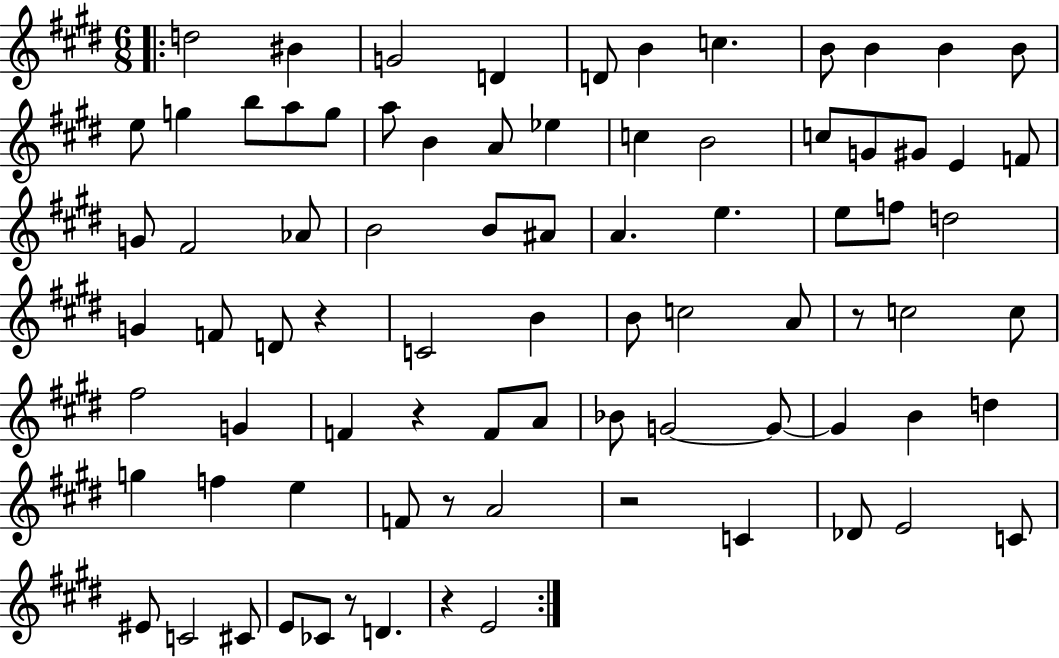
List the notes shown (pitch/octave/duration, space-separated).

D5/h B#4/q G4/h D4/q D4/e B4/q C5/q. B4/e B4/q B4/q B4/e E5/e G5/q B5/e A5/e G5/e A5/e B4/q A4/e Eb5/q C5/q B4/h C5/e G4/e G#4/e E4/q F4/e G4/e F#4/h Ab4/e B4/h B4/e A#4/e A4/q. E5/q. E5/e F5/e D5/h G4/q F4/e D4/e R/q C4/h B4/q B4/e C5/h A4/e R/e C5/h C5/e F#5/h G4/q F4/q R/q F4/e A4/e Bb4/e G4/h G4/e G4/q B4/q D5/q G5/q F5/q E5/q F4/e R/e A4/h R/h C4/q Db4/e E4/h C4/e E#4/e C4/h C#4/e E4/e Cb4/e R/e D4/q. R/q E4/h